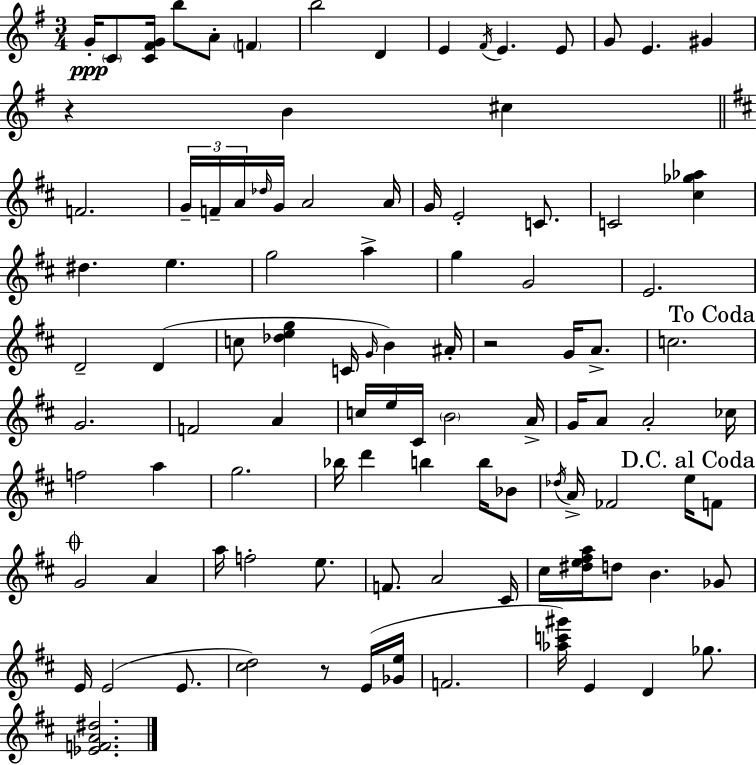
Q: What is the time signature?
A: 3/4